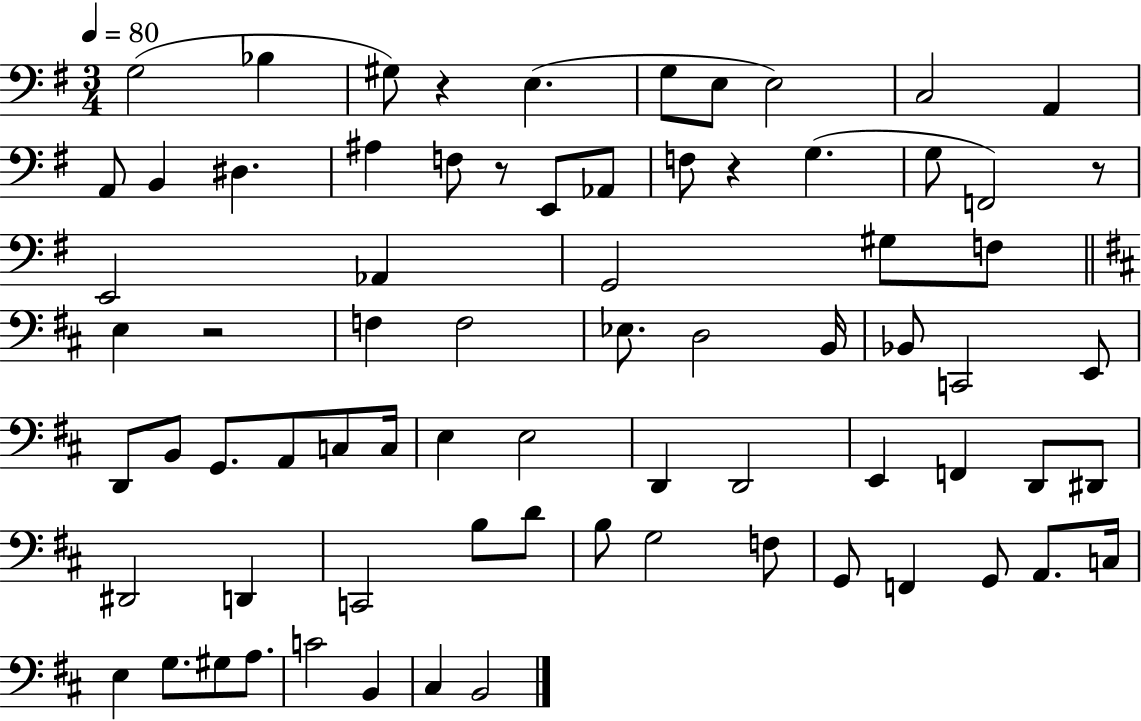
{
  \clef bass
  \numericTimeSignature
  \time 3/4
  \key g \major
  \tempo 4 = 80
  g2( bes4 | gis8) r4 e4.( | g8 e8 e2) | c2 a,4 | \break a,8 b,4 dis4. | ais4 f8 r8 e,8 aes,8 | f8 r4 g4.( | g8 f,2) r8 | \break e,2 aes,4 | g,2 gis8 f8 | \bar "||" \break \key d \major e4 r2 | f4 f2 | ees8. d2 b,16 | bes,8 c,2 e,8 | \break d,8 b,8 g,8. a,8 c8 c16 | e4 e2 | d,4 d,2 | e,4 f,4 d,8 dis,8 | \break dis,2 d,4 | c,2 b8 d'8 | b8 g2 f8 | g,8 f,4 g,8 a,8. c16 | \break e4 g8. gis8 a8. | c'2 b,4 | cis4 b,2 | \bar "|."
}